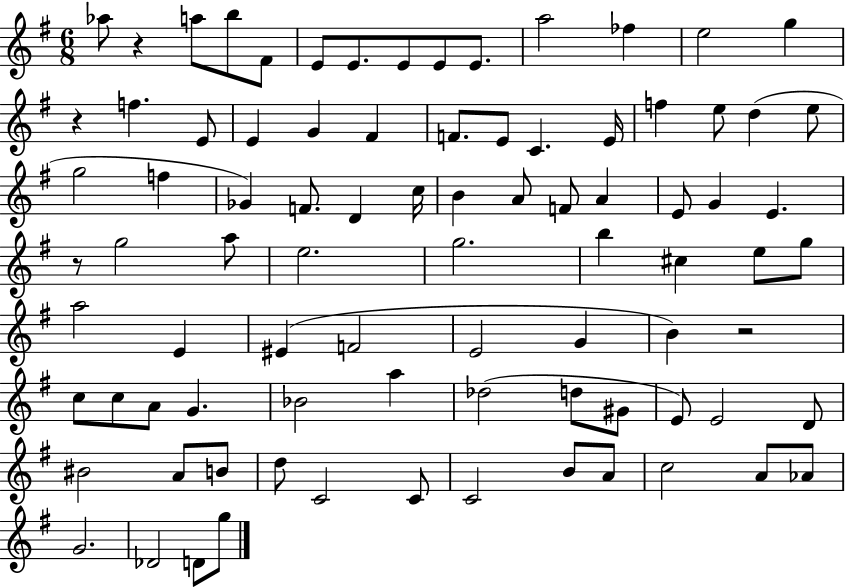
X:1
T:
M:6/8
L:1/8
K:G
_a z2 =a b F | E E3/2 E E E3/2 | a4 _f2 | e4 g2 |
z2 =f3 E | E2 G2 F2 | =F3/2 E C3 E/2 | =f2 e (d2 e |
g4 =f2 | _G2) =F3/2 D2 c/2 | B2 A =F A2 | E G2 E3 |
z g4 a | e6 | g6 | b2 ^c2 e g |
a4 E2 | (^E2 =F4 | E4 G2 | B2) z4 |
c c A G3 | _B4 a2 | (_d4 =d ^G | E) E4 D |
^B4 A =B | d C4 C | C4 B A | c4 A _A |
G6 | _D4 =D g |]